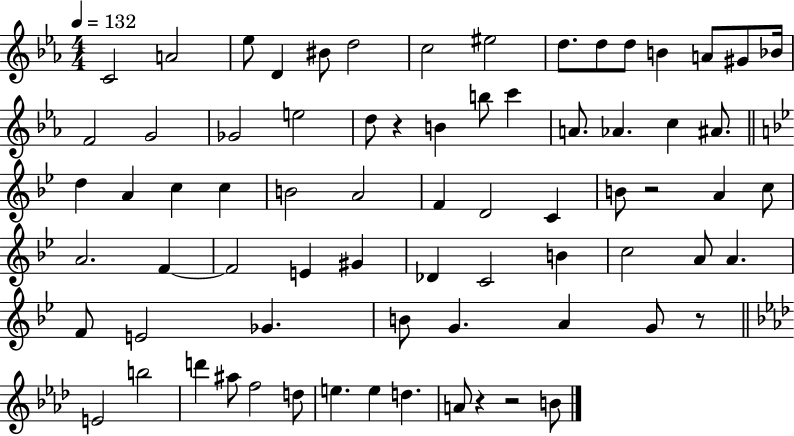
X:1
T:
M:4/4
L:1/8
Q:1/4=132
K:Eb
C4 =A4 | e D2 ^B d4 | c4 ^e4 | d3/2 d d =B2 =A ^G _B/2 |
F4 G4 | _G4 =e4 | d z2 =B2 =b c'2 | =A3/2 _A3 c2 ^A3/2 ||
K:Gm
d2 A2 c2 c2 | =B4 A4 | F2 D4 C2 | =B z4 A2 c |
A6 F2- | F4 =E2 ^G2 | _D2 C4 =B2 | c4 A A3 |
F =E4 _G3 | =B G3 A2 G z ||
K:Ab
=E4 =b4 | =d'2 ^a f4 =d | =e3 =e2 =d3 | =A z2 z4 =B |]